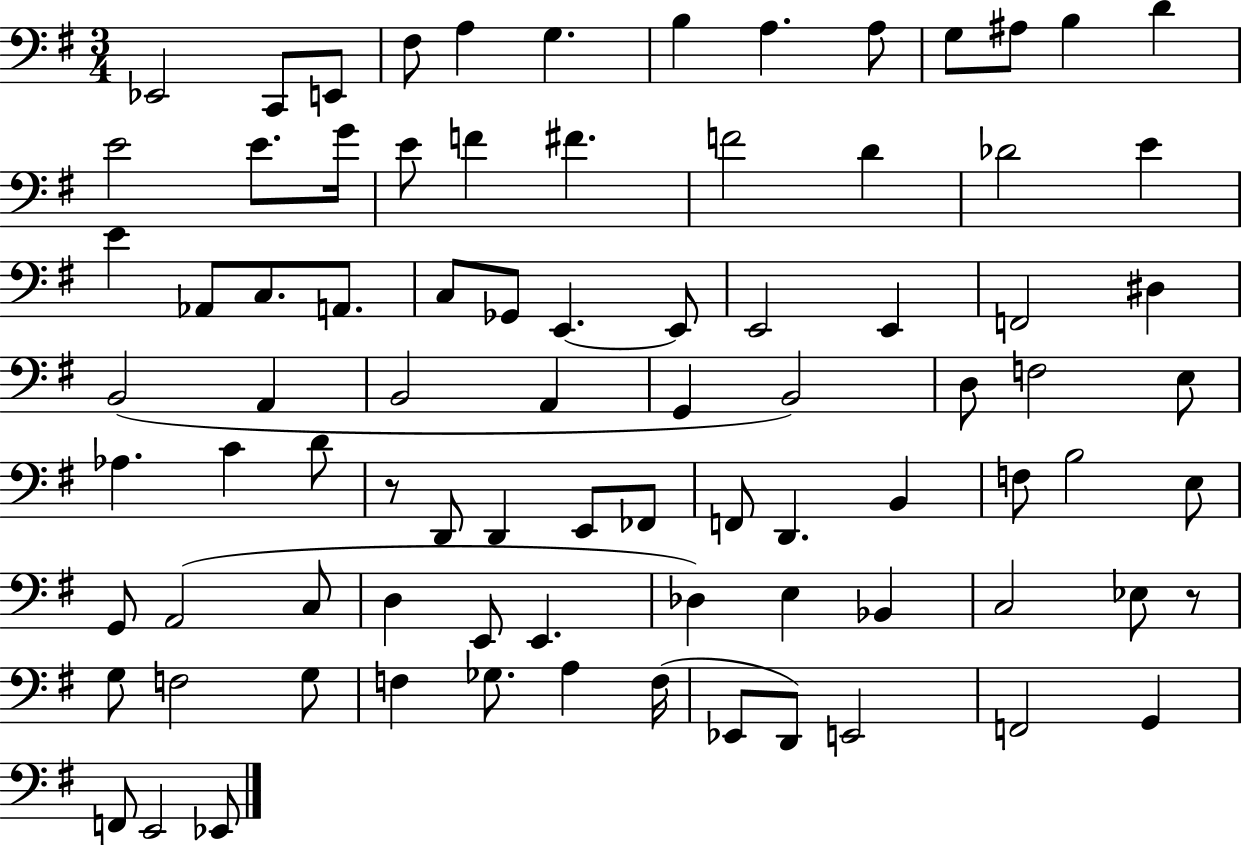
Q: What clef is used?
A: bass